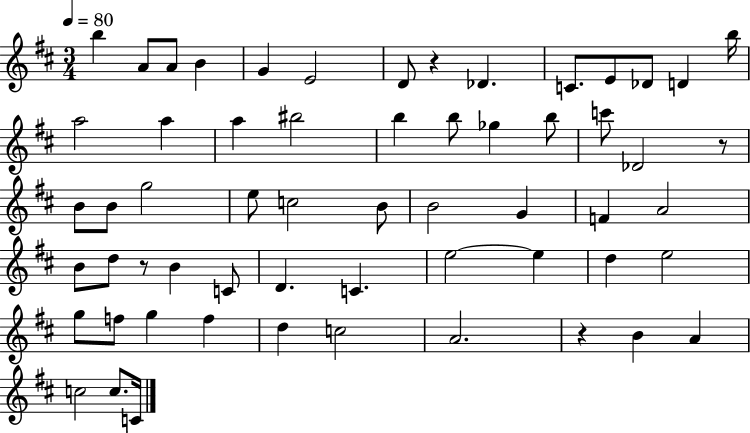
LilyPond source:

{
  \clef treble
  \numericTimeSignature
  \time 3/4
  \key d \major
  \tempo 4 = 80
  b''4 a'8 a'8 b'4 | g'4 e'2 | d'8 r4 des'4. | c'8. e'8 des'8 d'4 b''16 | \break a''2 a''4 | a''4 bis''2 | b''4 b''8 ges''4 b''8 | c'''8 des'2 r8 | \break b'8 b'8 g''2 | e''8 c''2 b'8 | b'2 g'4 | f'4 a'2 | \break b'8 d''8 r8 b'4 c'8 | d'4. c'4. | e''2~ e''4 | d''4 e''2 | \break g''8 f''8 g''4 f''4 | d''4 c''2 | a'2. | r4 b'4 a'4 | \break c''2 c''8. c'16 | \bar "|."
}